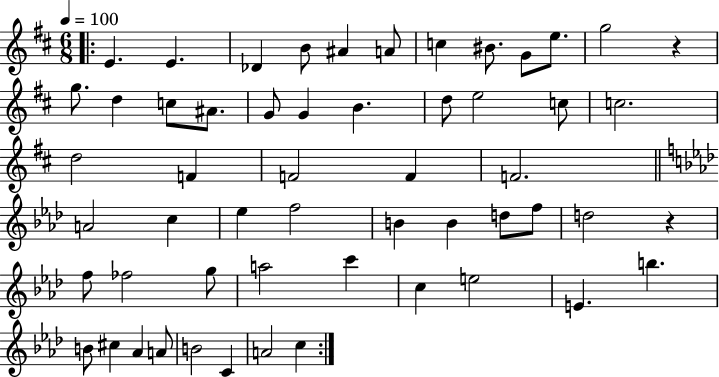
E4/q. E4/q. Db4/q B4/e A#4/q A4/e C5/q B#4/e. G4/e E5/e. G5/h R/q G5/e. D5/q C5/e A#4/e. G4/e G4/q B4/q. D5/e E5/h C5/e C5/h. D5/h F4/q F4/h F4/q F4/h. A4/h C5/q Eb5/q F5/h B4/q B4/q D5/e F5/e D5/h R/q F5/e Fb5/h G5/e A5/h C6/q C5/q E5/h E4/q. B5/q. B4/e C#5/q Ab4/q A4/e B4/h C4/q A4/h C5/q